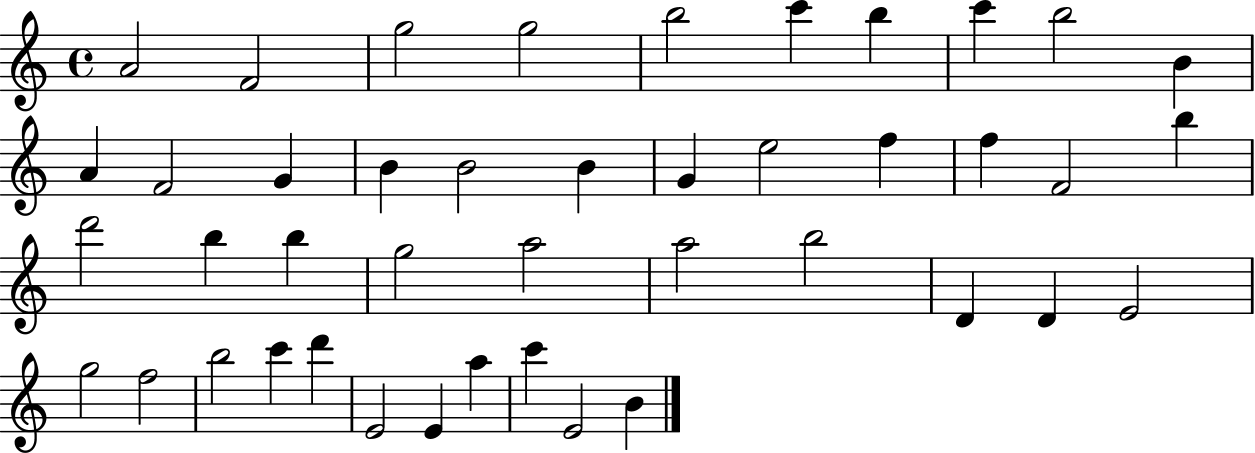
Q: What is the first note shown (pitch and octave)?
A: A4